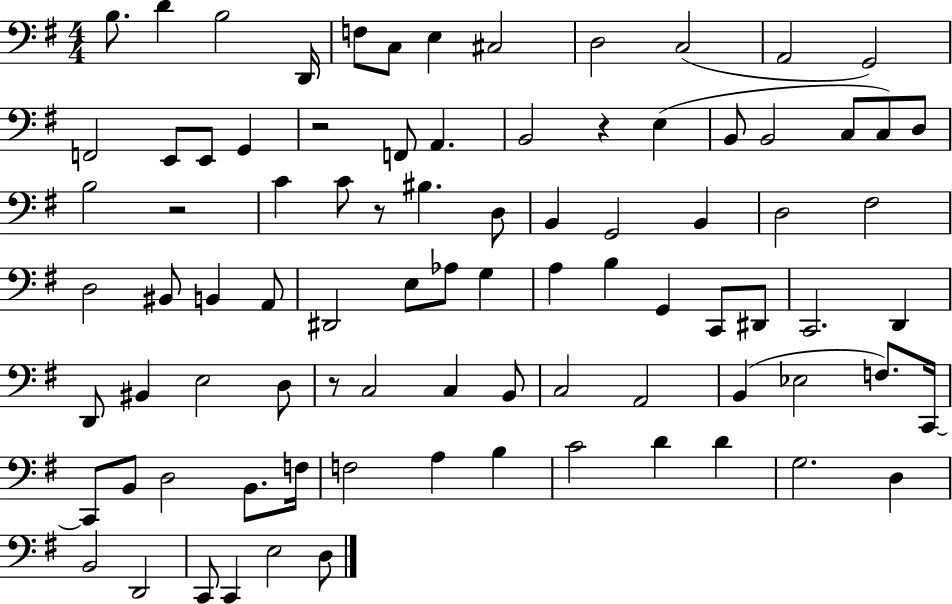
{
  \clef bass
  \numericTimeSignature
  \time 4/4
  \key g \major
  b8. d'4 b2 d,16 | f8 c8 e4 cis2 | d2 c2( | a,2 g,2) | \break f,2 e,8 e,8 g,4 | r2 f,8 a,4. | b,2 r4 e4( | b,8 b,2 c8 c8) d8 | \break b2 r2 | c'4 c'8 r8 bis4. d8 | b,4 g,2 b,4 | d2 fis2 | \break d2 bis,8 b,4 a,8 | dis,2 e8 aes8 g4 | a4 b4 g,4 c,8 dis,8 | c,2. d,4 | \break d,8 bis,4 e2 d8 | r8 c2 c4 b,8 | c2 a,2 | b,4( ees2 f8.) c,16~ | \break c,8 b,8 d2 b,8. f16 | f2 a4 b4 | c'2 d'4 d'4 | g2. d4 | \break b,2 d,2 | c,8 c,4 e2 d8 | \bar "|."
}